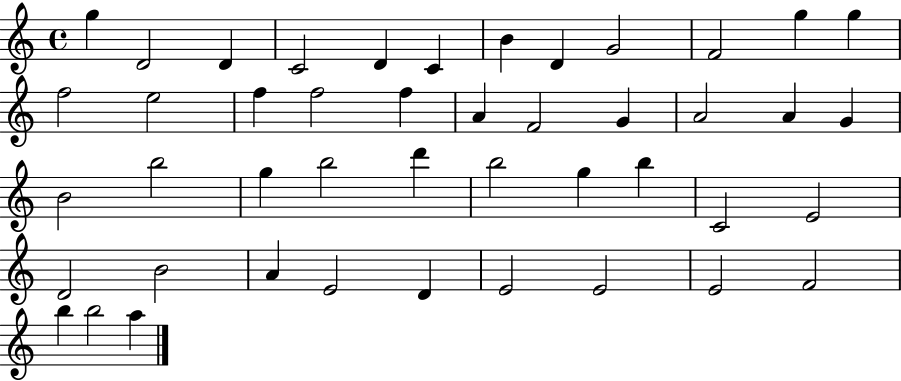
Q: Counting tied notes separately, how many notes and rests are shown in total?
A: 45